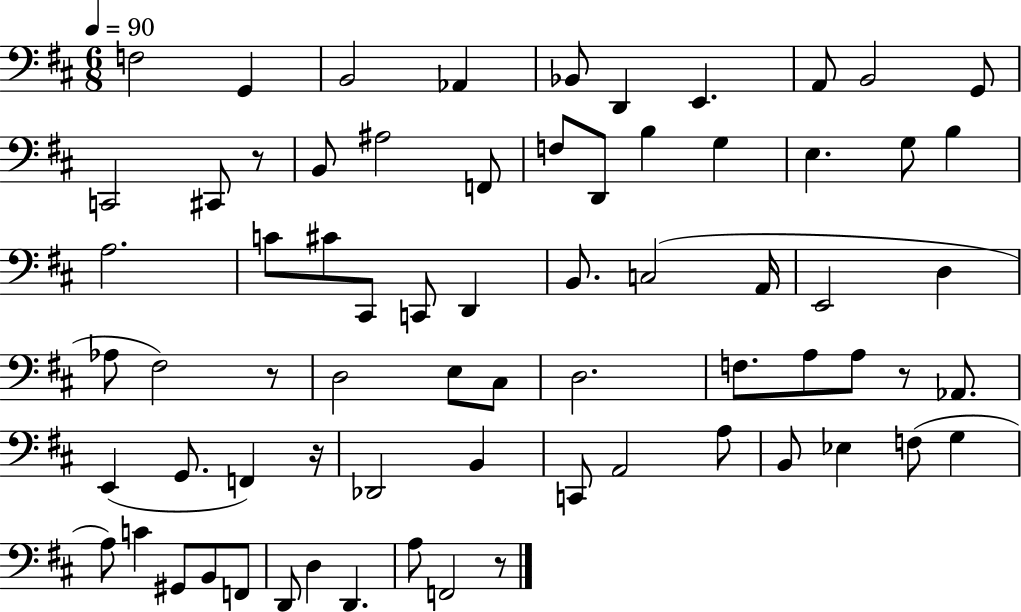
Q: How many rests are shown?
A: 5